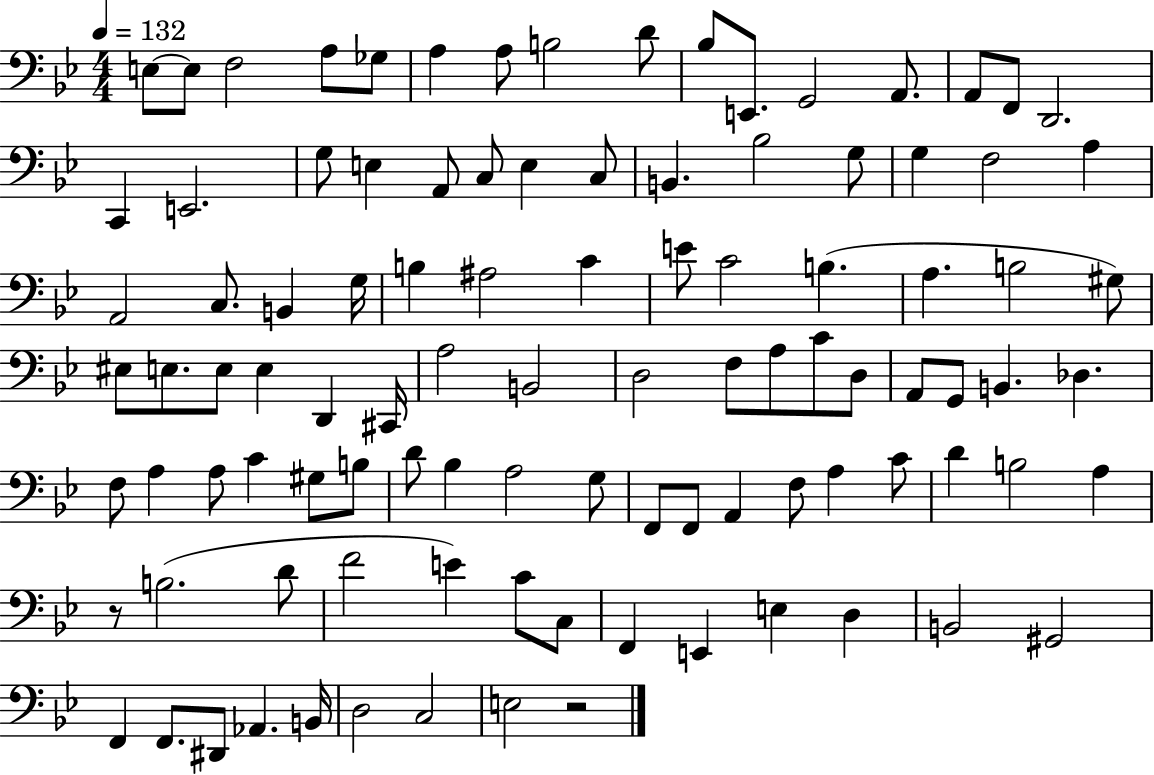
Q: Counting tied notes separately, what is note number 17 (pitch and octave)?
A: C2